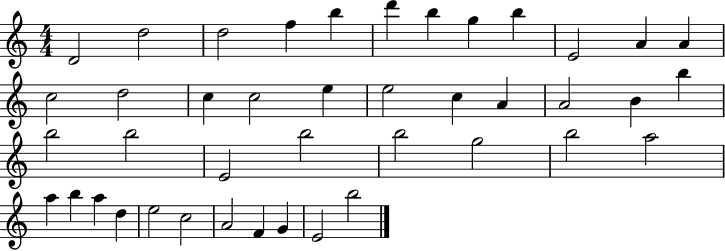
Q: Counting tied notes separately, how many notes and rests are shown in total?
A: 42